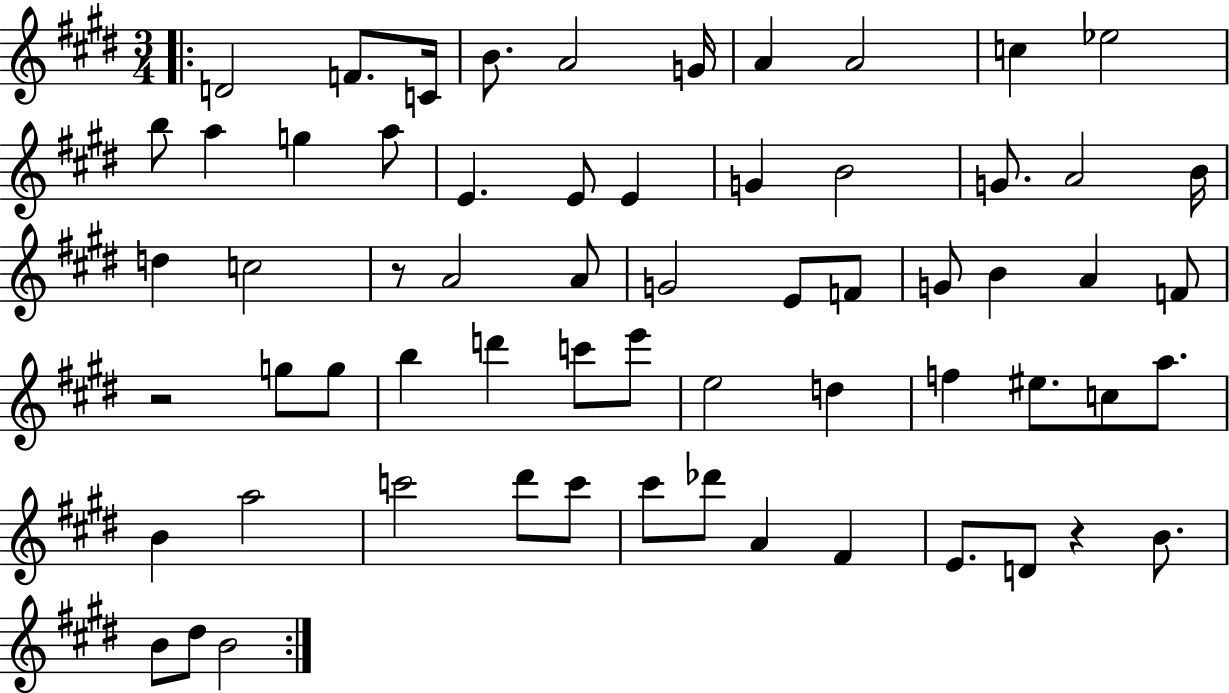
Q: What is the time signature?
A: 3/4